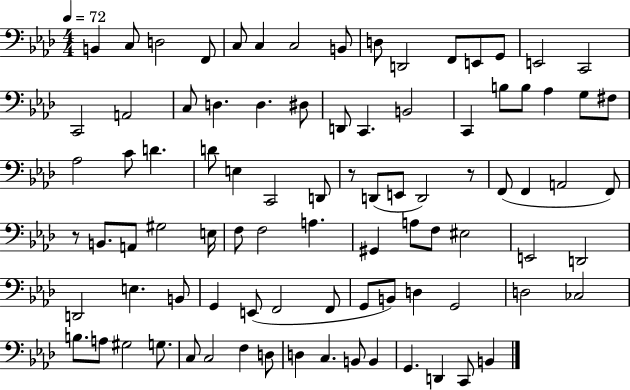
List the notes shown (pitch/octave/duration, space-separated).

B2/q C3/e D3/h F2/e C3/e C3/q C3/h B2/e D3/e D2/h F2/e E2/e G2/e E2/h C2/h C2/h A2/h C3/e D3/q. D3/q. D#3/e D2/e C2/q. B2/h C2/q B3/e B3/e Ab3/q G3/e F#3/e Ab3/h C4/e D4/q. D4/e E3/q C2/h D2/e R/e D2/e E2/e D2/h R/e F2/e F2/q A2/h F2/e R/e B2/e. A2/e G#3/h E3/s F3/e F3/h A3/q. G#2/q A3/e F3/e E#3/h E2/h D2/h D2/h E3/q. B2/e G2/q E2/e F2/h F2/e G2/e B2/e D3/q G2/h D3/h Cb3/h B3/e. A3/e G#3/h G3/e. C3/e C3/h F3/q D3/e D3/q C3/q. B2/e B2/q G2/q. D2/q C2/e B2/q